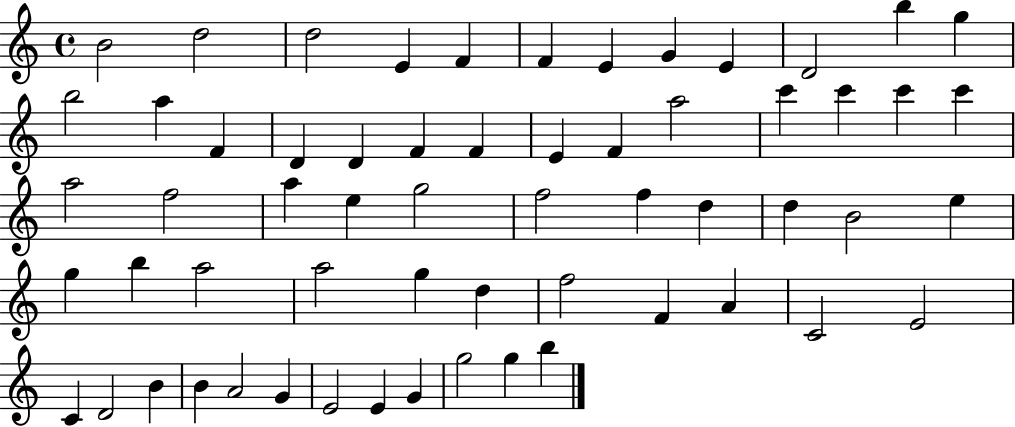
B4/h D5/h D5/h E4/q F4/q F4/q E4/q G4/q E4/q D4/h B5/q G5/q B5/h A5/q F4/q D4/q D4/q F4/q F4/q E4/q F4/q A5/h C6/q C6/q C6/q C6/q A5/h F5/h A5/q E5/q G5/h F5/h F5/q D5/q D5/q B4/h E5/q G5/q B5/q A5/h A5/h G5/q D5/q F5/h F4/q A4/q C4/h E4/h C4/q D4/h B4/q B4/q A4/h G4/q E4/h E4/q G4/q G5/h G5/q B5/q